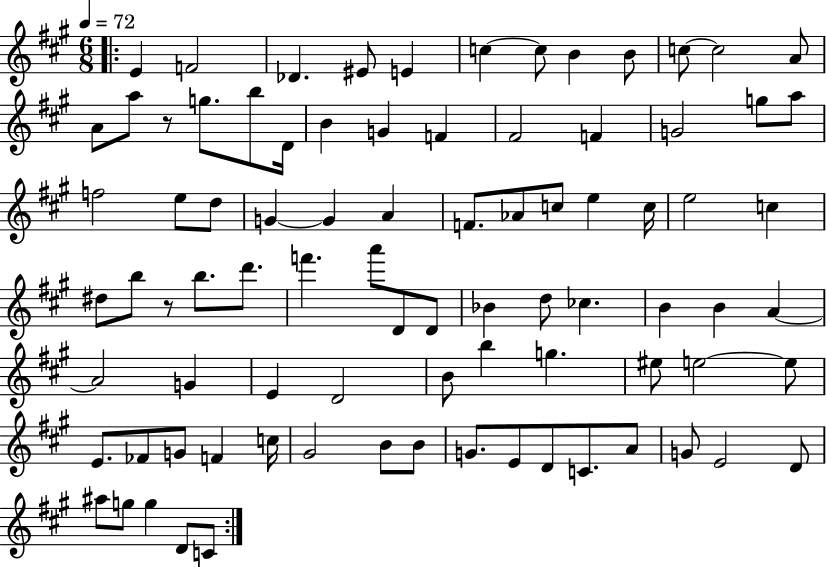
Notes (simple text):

E4/q F4/h Db4/q. E#4/e E4/q C5/q C5/e B4/q B4/e C5/e C5/h A4/e A4/e A5/e R/e G5/e. B5/e D4/s B4/q G4/q F4/q F#4/h F4/q G4/h G5/e A5/e F5/h E5/e D5/e G4/q G4/q A4/q F4/e. Ab4/e C5/e E5/q C5/s E5/h C5/q D#5/e B5/e R/e B5/e. D6/e. F6/q. A6/e D4/e D4/e Bb4/q D5/e Cb5/q. B4/q B4/q A4/q A4/h G4/q E4/q D4/h B4/e B5/q G5/q. E#5/e E5/h E5/e E4/e. Fb4/e G4/e F4/q C5/s G#4/h B4/e B4/e G4/e. E4/e D4/e C4/e. A4/e G4/e E4/h D4/e A#5/e G5/e G5/q D4/e C4/e